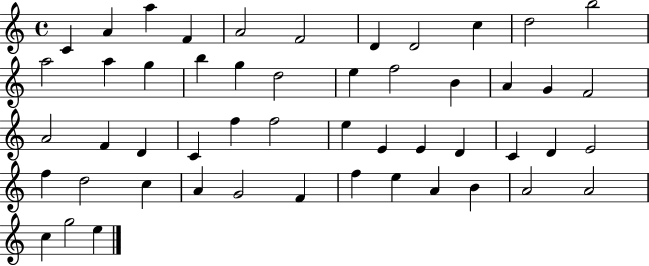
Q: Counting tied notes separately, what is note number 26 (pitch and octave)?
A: D4